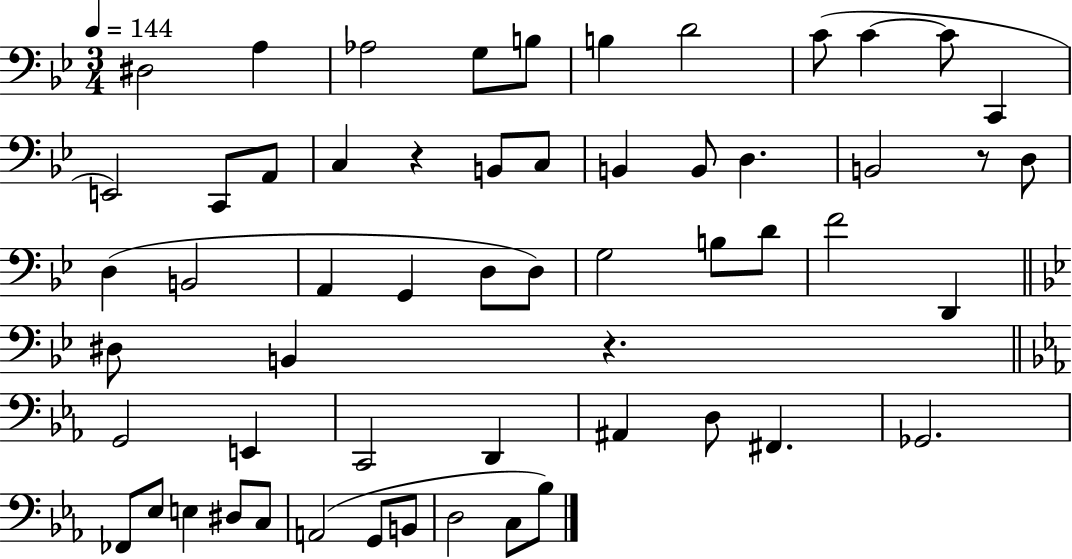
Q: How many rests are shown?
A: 3